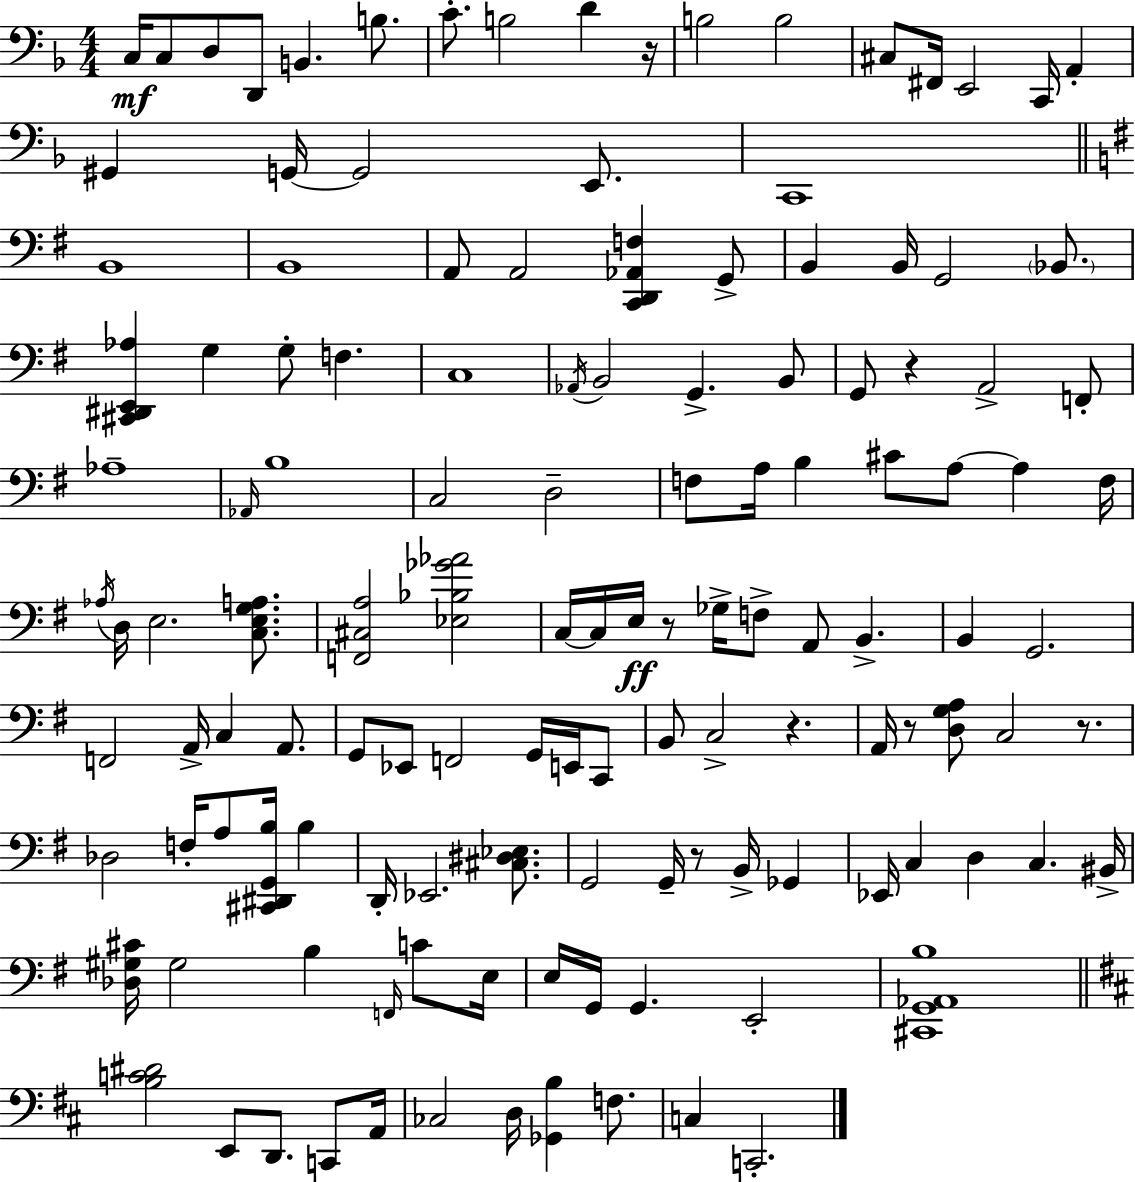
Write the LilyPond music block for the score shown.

{
  \clef bass
  \numericTimeSignature
  \time 4/4
  \key d \minor
  c16\mf c8 d8 d,8 b,4. b8. | c'8.-. b2 d'4 r16 | b2 b2 | cis8 fis,16 e,2 c,16 a,4-. | \break gis,4 g,16~ g,2 e,8. | c,1 | \bar "||" \break \key e \minor b,1 | b,1 | a,8 a,2 <c, d, aes, f>4 g,8-> | b,4 b,16 g,2 \parenthesize bes,8. | \break <cis, dis, e, aes>4 g4 g8-. f4. | c1 | \acciaccatura { aes,16 } b,2 g,4.-> b,8 | g,8 r4 a,2-> f,8-. | \break aes1-- | \grace { aes,16 } b1 | c2 d2-- | f8 a16 b4 cis'8 a8~ a4 f16 | \break \acciaccatura { aes16 } d16 e2. <c e g a>8. | <f, cis a>2 <ees bes ges' aes'>2 | c16~ c16 e16\ff r8 ges16-> f8-> a,8 b,4.-> | b,4 g,2. | \break f,2 a,16-> c4 a,8. | g,8 ees,8 f,2 g,16 e,16 c,8 | b,8 c2-> r4. | a,16 r8 <d g a>8 c2 r8. | \break des2 f16-. a8 <cis, dis, g, b>16 b4 | d,16-. ees,2. <cis dis ees>8. | g,2 g,16-- r8 b,16-> ges,4 | ees,16 c4 d4 c4. bis,16-> | \break <des gis cis'>16 gis2 b4 \grace { f,16 } c'8 e16 | e16 g,16 g,4. e,2-. | <cis, g, aes, b>1 | \bar "||" \break \key b \minor <b c' dis'>2 e,8 d,8. c,8 a,16 | ces2 d16 <ges, b>4 f8. | c4 c,2.-. | \bar "|."
}